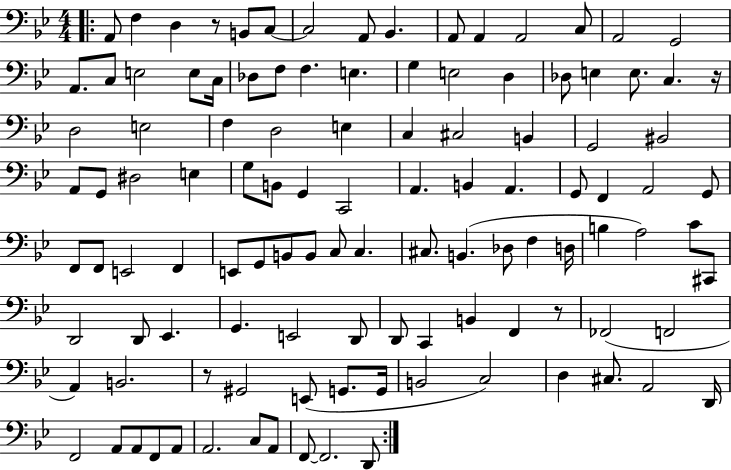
X:1
T:
M:4/4
L:1/8
K:Bb clef=bass
|: A,, F,2 D,2 z =B,, C,- | C,4 A,, B,,3 | A,, A,,2 A,,4 C, | A,,4 G,,4 |
A,,3/2 C, =E,4 =E, C,/2 | _D, F, F,3 =E,3 | G,2 =E,4 D,2 | _D, =E,2 =E,3/2 C,3 z/2 |
D,4 =E,4 | F,2 D,4 =E,2 | C,2 ^C,4 =B,,2 | G,,4 ^B,,4 |
A,, G,, ^D,4 =E,2 | G, =B,, G,,2 C,,4 | A,,3 =B,,2 A,,3 | G,, F,,2 A,,4 G,, |
F,, F,, =E,,4 F,,2 | =E,, G,, =B,, =B,, C, C,3 | ^C,3/2 (=B,,3 _D, F,2 =D,/2 | =B,2 A,4) C ^C,, |
D,,4 D,, E,,3 | G,,3 =E,,4 D,, | D,, C,,2 =B,,2 F,,2 z | (_F,,4 =F,,4 |
A,,2) =B,,6 | z ^G,,4 (=E,, =G,,3/2 =G,,/2 | =B,,4 C,4) | D,2 ^C,3/2 A,,4 D,,/2 |
F,,4 A,, A,, F,, A,, | A,,6 C, A,, | F,,- F,,6 D,, :|